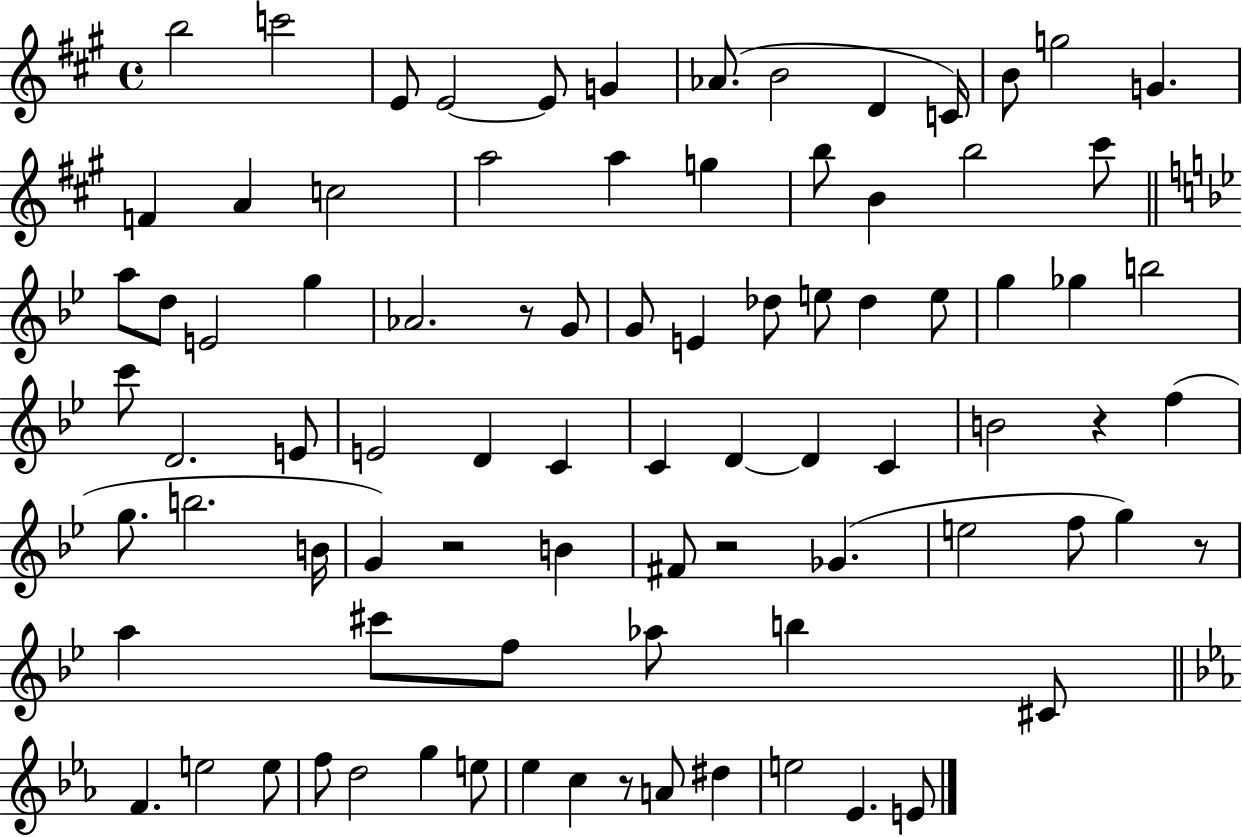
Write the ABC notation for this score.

X:1
T:
M:C
L:1/8
K:A
b4 =c'4 | E E4- E =G2 | (_A3/2 B4 D2 =C/2) | B =g4 =G3 |
=F2 A2 =c4 | a4 a2 =g2 | b B2 b4 c' ||
K:Gm
a d =E4 g2 | _A6 z G | G =E2 _d =e _d2 =e | g2 _g2 =b4 |
c' D6 =E | =E4 D2 C2 | C2 D2- D2 C2 | =B4 z2 (f2 |
g3/2 =b6 =B/2 | G2) z4 =B2 | ^F z4 (_G3 | =e4 f g2) z |
a2 ^c' f _a =b2 ^C ||
K:Cm
F3 =e4 =e | f d4 g2 =e | e2 c2 z =A ^d2 | =e4 _E3 =E |]